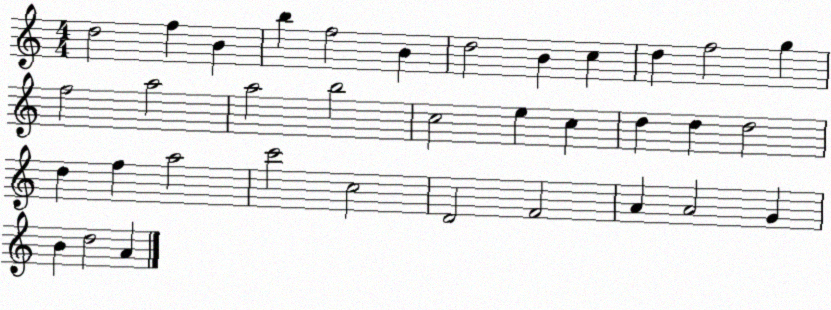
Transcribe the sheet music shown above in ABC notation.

X:1
T:
M:4/4
L:1/8
K:C
d4 f2 B2 | b2 f4 B2 | d4 B2 c2 | d2 f4 g2 |
f4 a4 | a4 b4 | c4 e2 c2 | d2 d2 d4 |
d2 f2 a4 | c'4 c4 | D4 F4 | A2 A4 G2 |
B2 d4 A2 |]